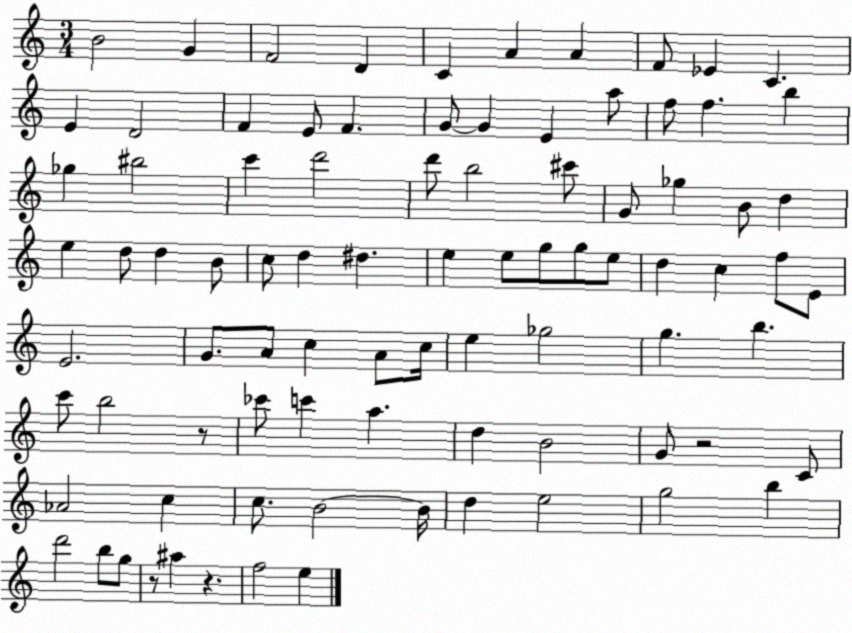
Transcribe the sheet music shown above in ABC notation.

X:1
T:
M:3/4
L:1/8
K:C
B4 G2 | F4 D2 | C2 A2 A2 | F _E2 C3 |
E2 D4 | F2 E F3 | G- G2 E2 a | f f3 b2 |
_g2 ^b4 | c'2 d'4 | d' b4 ^c' | G _g2 B d2 |
e2 d d2 B | c d2 ^d3 | e2 e g g e | d2 c2 f E |
E6 | G3/2 A c2 A c/2 | e2 _g4 | g3 b3 |
c' b4 z | _c' =c'2 a3 | d2 B4 | G z4 C |
_A4 c2 | c3/2 B4- B/2 | d2 e4 | g4 b2 |
d'4 b g | z ^a2 z3 | f4 e2 |]